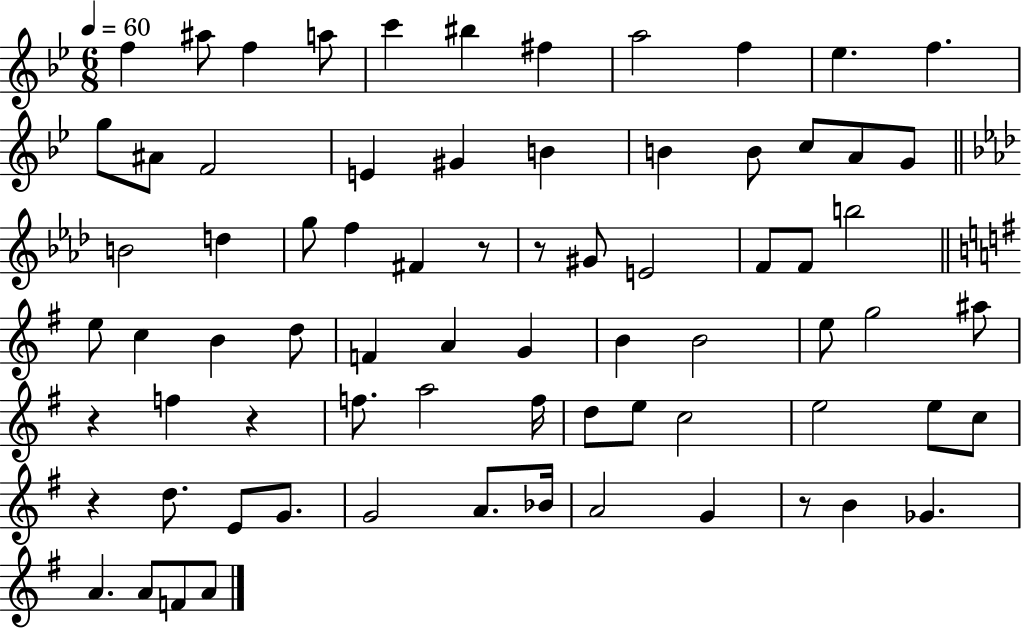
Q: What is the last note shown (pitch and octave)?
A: A4